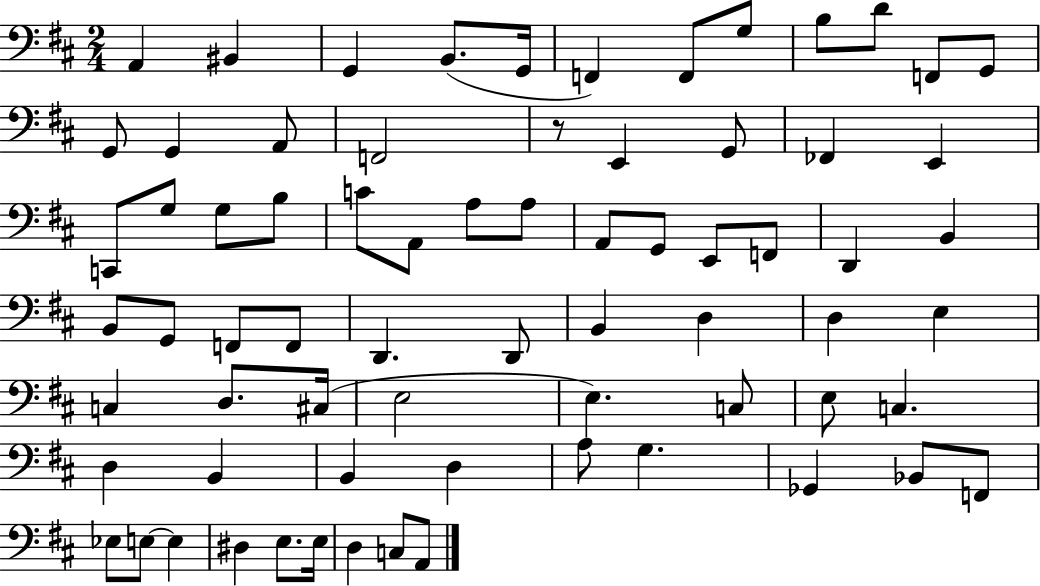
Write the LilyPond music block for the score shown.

{
  \clef bass
  \numericTimeSignature
  \time 2/4
  \key d \major
  a,4 bis,4 | g,4 b,8.( g,16 | f,4) f,8 g8 | b8 d'8 f,8 g,8 | \break g,8 g,4 a,8 | f,2 | r8 e,4 g,8 | fes,4 e,4 | \break c,8 g8 g8 b8 | c'8 a,8 a8 a8 | a,8 g,8 e,8 f,8 | d,4 b,4 | \break b,8 g,8 f,8 f,8 | d,4. d,8 | b,4 d4 | d4 e4 | \break c4 d8. cis16( | e2 | e4.) c8 | e8 c4. | \break d4 b,4 | b,4 d4 | a8 g4. | ges,4 bes,8 f,8 | \break ees8 e8~ e4 | dis4 e8. e16 | d4 c8 a,8 | \bar "|."
}